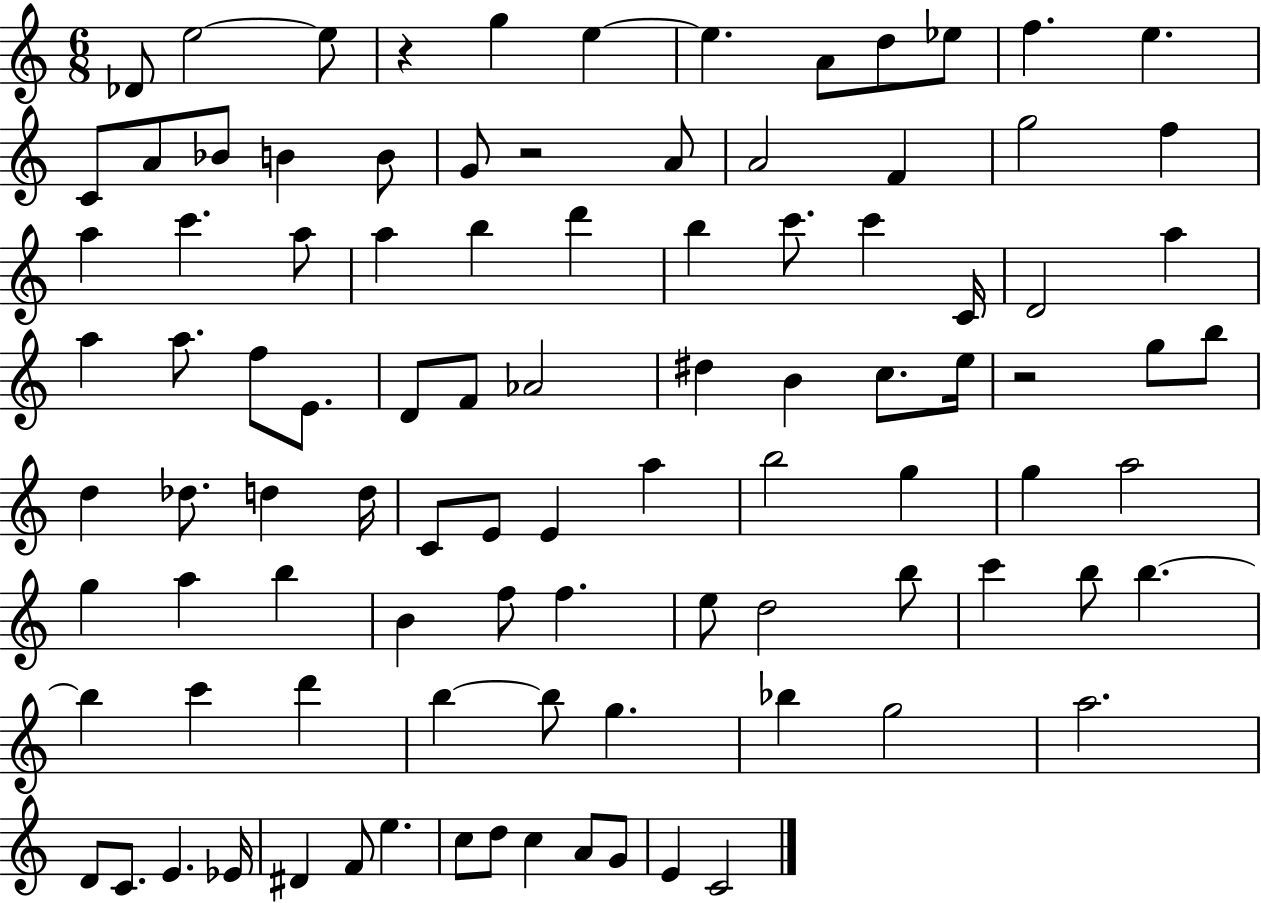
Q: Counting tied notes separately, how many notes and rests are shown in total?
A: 97